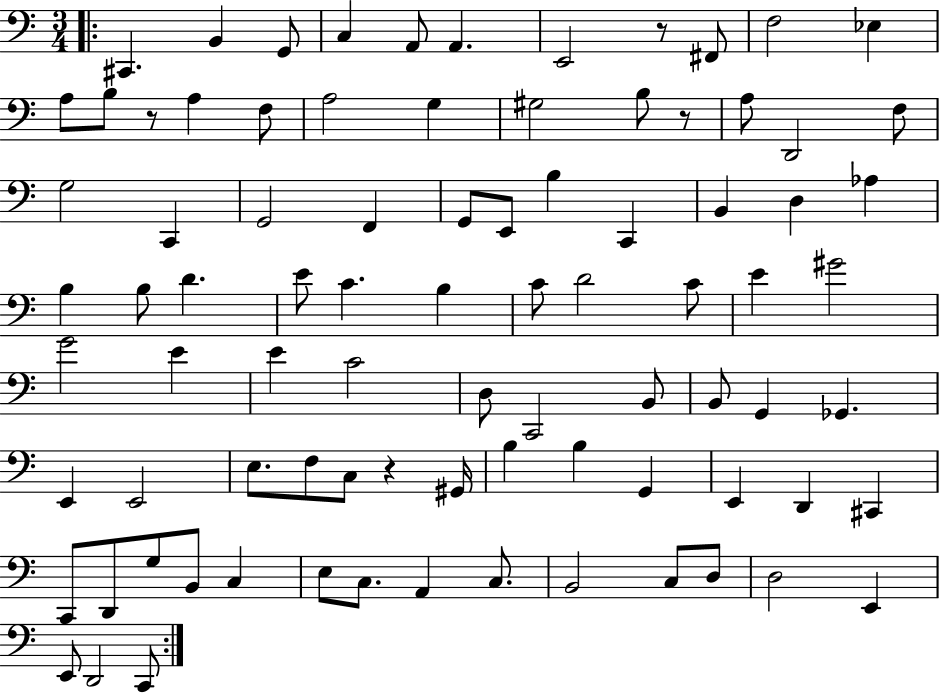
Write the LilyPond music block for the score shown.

{
  \clef bass
  \numericTimeSignature
  \time 3/4
  \key c \major
  \repeat volta 2 { \bar ".|:" cis,4. b,4 g,8 | c4 a,8 a,4. | e,2 r8 fis,8 | f2 ees4 | \break a8 b8 r8 a4 f8 | a2 g4 | gis2 b8 r8 | a8 d,2 f8 | \break g2 c,4 | g,2 f,4 | g,8 e,8 b4 c,4 | b,4 d4 aes4 | \break b4 b8 d'4. | e'8 c'4. b4 | c'8 d'2 c'8 | e'4 gis'2 | \break g'2 e'4 | e'4 c'2 | d8 c,2 b,8 | b,8 g,4 ges,4. | \break e,4 e,2 | e8. f8 c8 r4 gis,16 | b4 b4 g,4 | e,4 d,4 cis,4 | \break c,8 d,8 g8 b,8 c4 | e8 c8. a,4 c8. | b,2 c8 d8 | d2 e,4 | \break e,8 d,2 c,8 | }
}